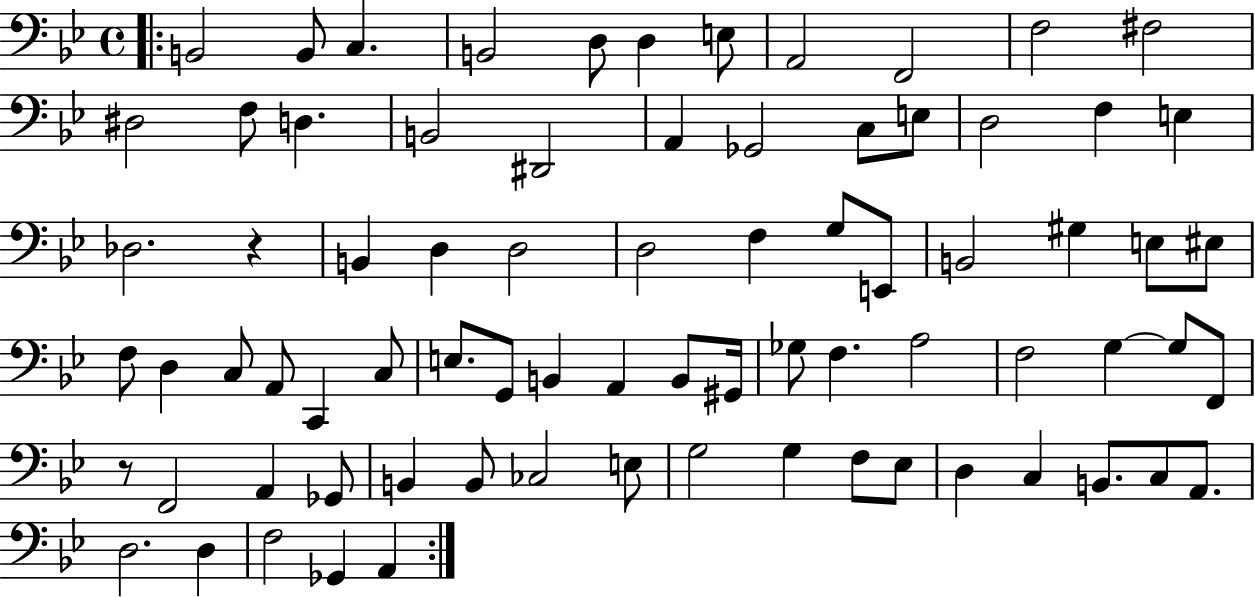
X:1
T:
M:C
L:1/8
K:Bb clef=bass
|: =B,,4 =B,, C,3 | =B,,4 D, D,2 =E, | A,,4 F,,4 | F,4 ^F,4 |
^D,4 F, =D,3 | =B,,4 ^D,,4 | A,,2 _G,,4 C, =E, | D,4 F,2 =E,2 |
_D,6 z2 | =B,,2 D,2 D,4 | D,4 F,2 G, =E,, | =B,,4 ^G,2 =E, ^E, |
F, D,2 C, A,, C,,2 C, | =E,3/2 G,, =B,,2 A,,2 =B,, ^G,,/2 | _G, F,3 A,4 | F,4 G,2- G, F,, |
z F,,4 A,,2 _G,, | =B,,2 =B,, _C,4 =E, | G,4 G,2 F, E, | D,2 C,2 =B,,3/2 C, A,,3/2 |
D,6 D,2 | F,4 _G,,2 A,,2 :|